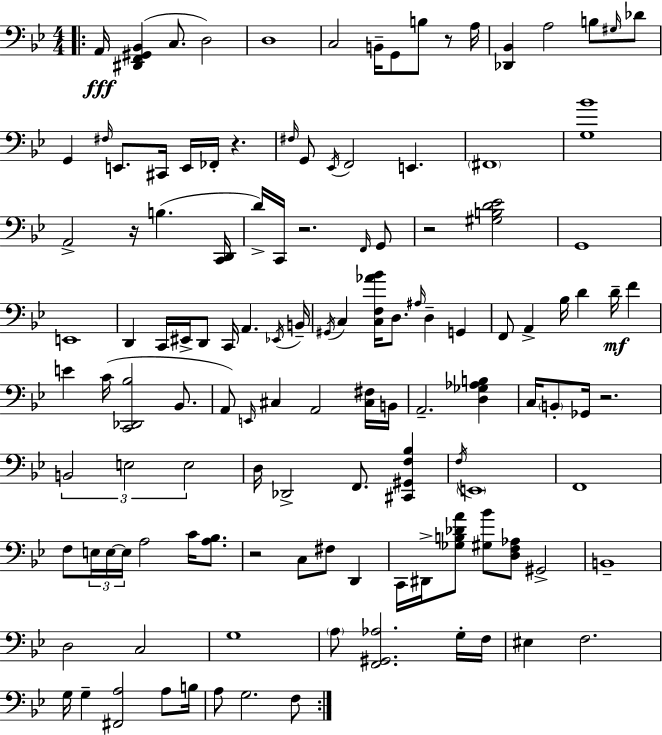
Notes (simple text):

A2/s [D#2,F2,G#2,Bb2]/q C3/e. D3/h D3/w C3/h B2/s G2/e B3/e R/e A3/s [Db2,Bb2]/q A3/h B3/e {G#3/s} Db4/e G2/q {F#3/s} E2/e. C#2/s E2/s Fb2/s R/q. {F#3/s} G2/e {Eb2/s} F2/h E2/q. F#2/w [G3,Bb4]/w A2/h R/s B3/q. [C2,D2]/s D4/s C2/s R/h. {F2/s} G2/e R/h [G#3,B3,D4,Eb4]/h G2/w E2/w D2/q C2/s E#2/s D2/e C2/s A2/q. {Eb2/s} B2/s {G#2/s} C3/q [C3,F3,Ab4,Bb4]/s D3/e. {A#3/s} D3/q G2/q F2/e A2/q Bb3/s D4/q D4/s F4/q E4/q C4/s [C2,Db2,Bb3]/h Bb2/e. A2/e {E2/s} C#3/q A2/h [C#3,F#3]/s B2/s A2/h. [D3,Gb3,Ab3,B3]/q C3/s B2/e Gb2/s R/h. 3(B2/h E3/h E3/h) D3/s Db2/h F2/e. [C#2,G#2,F3,Bb3]/q {F3/s} E2/w F2/w F3/e 3(E3/s E3/s E3/s) A3/h C4/s [A3,Bb3]/e. R/h C3/e F#3/e D2/q C2/s D#2/s [Gb3,B3,Db4,A4]/e [G#3,Bb4]/e [D3,F3,Ab3]/e G#2/h B2/w D3/h C3/h G3/w A3/e [F2,G#2,Ab3]/h. G3/s F3/s E#3/q F3/h. G3/s G3/q [F#2,A3]/h A3/e B3/s A3/e G3/h. F3/e